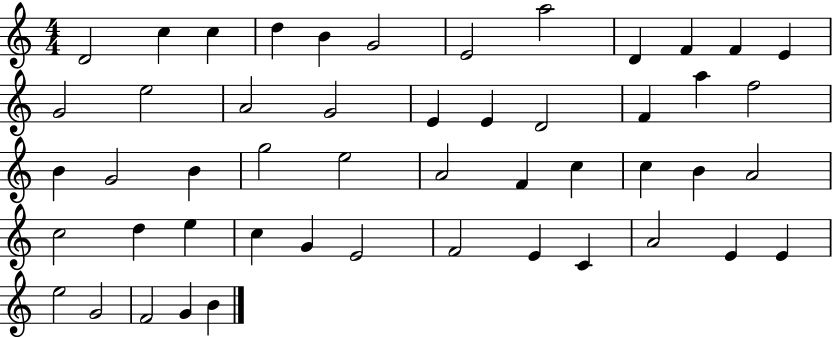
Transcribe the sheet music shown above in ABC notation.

X:1
T:
M:4/4
L:1/8
K:C
D4 c2 c2 | d2 B2 G4 | E4 a4 | D2 F2 F2 E2 |
G4 e4 | A4 G4 | E2 E2 D4 | F2 a2 f4 |
B2 G4 B2 | g4 e4 | A4 F2 c2 | c2 B2 A4 |
c4 d2 e2 | c2 G2 E4 | F4 E2 C2 | A4 E2 E2 |
e4 G4 | F4 G2 B2 |]